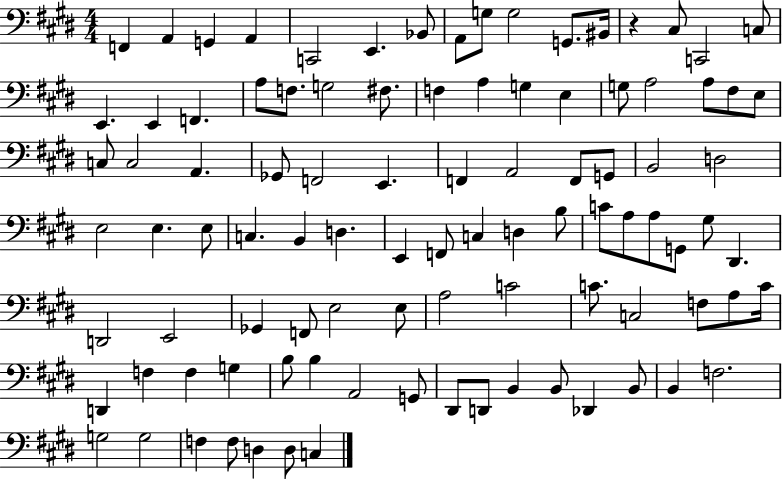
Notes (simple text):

F2/q A2/q G2/q A2/q C2/h E2/q. Bb2/e A2/e G3/e G3/h G2/e. B#2/s R/q C#3/e C2/h C3/e E2/q. E2/q F2/q. A3/e F3/e. G3/h F#3/e. F3/q A3/q G3/q E3/q G3/e A3/h A3/e F#3/e E3/e C3/e C3/h A2/q. Gb2/e F2/h E2/q. F2/q A2/h F2/e G2/e B2/h D3/h E3/h E3/q. E3/e C3/q. B2/q D3/q. E2/q F2/e C3/q D3/q B3/e C4/e A3/e A3/e G2/e G#3/e D#2/q. D2/h E2/h Gb2/q F2/e E3/h E3/e A3/h C4/h C4/e. C3/h F3/e A3/e C4/s D2/q F3/q F3/q G3/q B3/e B3/q A2/h G2/e D#2/e D2/e B2/q B2/e Db2/q B2/e B2/q F3/h. G3/h G3/h F3/q F3/e D3/q D3/e C3/q